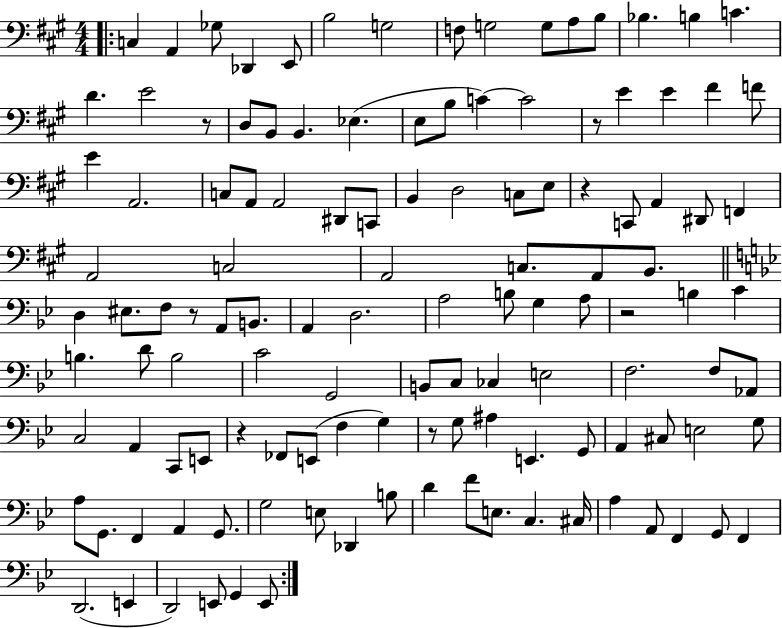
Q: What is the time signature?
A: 4/4